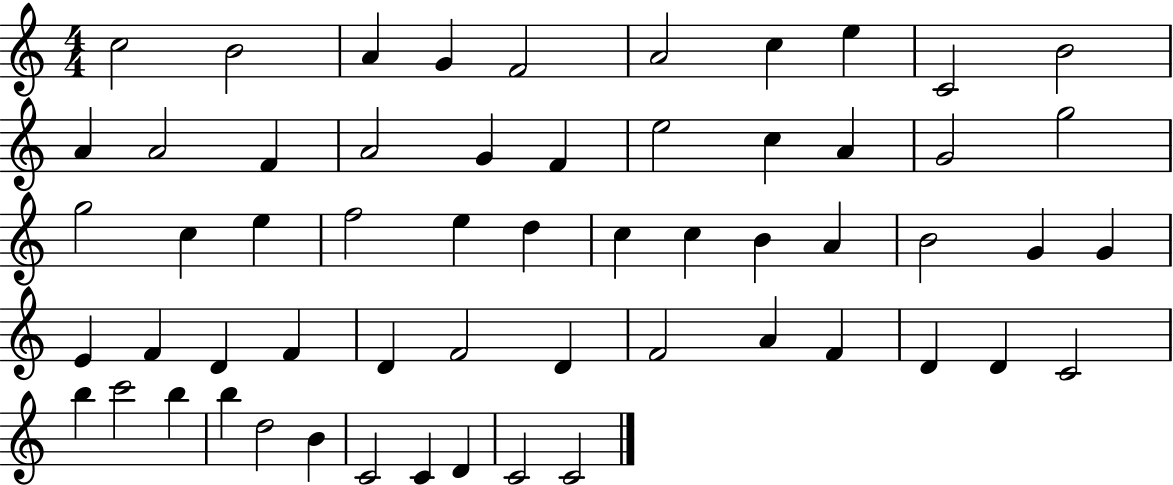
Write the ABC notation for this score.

X:1
T:
M:4/4
L:1/8
K:C
c4 B4 | A2 G2 F4 | A4 c2 e2 | C4 B4 |
A2 A4 F2 | A4 G2 F2 | e4 c2 A2 | G4 g4 |
g4 c2 e2 | f4 e2 d2 | c2 c2 B2 A2 | B4 G2 G2 |
E2 F2 D2 F2 | D2 F4 D2 | F4 A2 F2 | D2 D2 C4 |
b2 c'4 b2 | b2 d4 B2 | C4 C2 D2 | C4 C4 |]